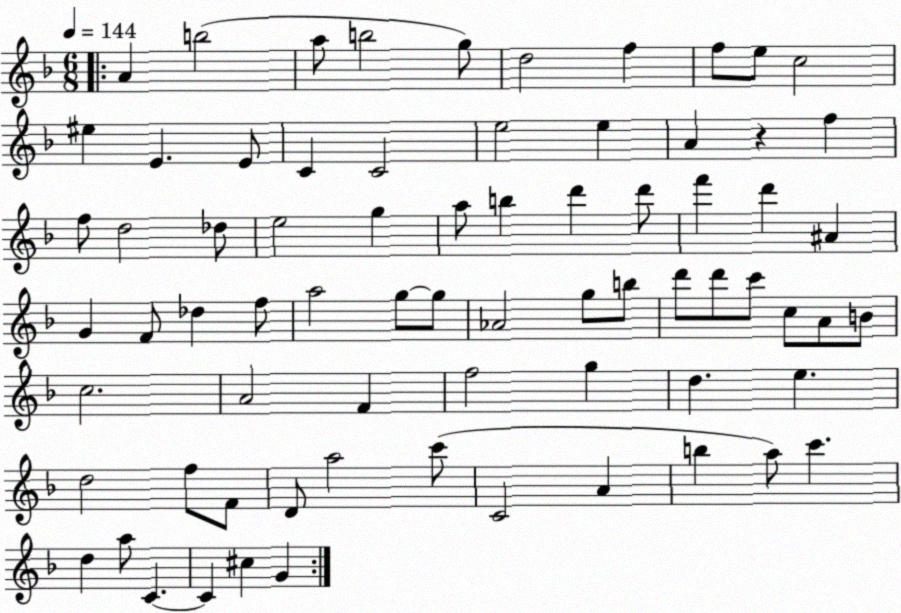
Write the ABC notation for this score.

X:1
T:
M:6/8
L:1/8
Q:1/4=144
K:F
|: A2 (=b4 | a =b4 g) | d4 f2 | f e c4 |
^e2 =E3 =E | C2 C4 | e4 e2 | A2 z2 f2 |
f d4 _d | e4 g2 | a =b2 d'2 d' | f'2 d'2 ^A2 |
G2 F _d2 f | a4 g- g | _A4 g =b | d' d' c' c A =B |
c6 | A4 F2 | f4 g2 | d3 e3 |
d4 f F | D a4 (c' | C4 A2 | =b2 a) c'3 |
d2 a C3- | C2 ^c2 G2 :|